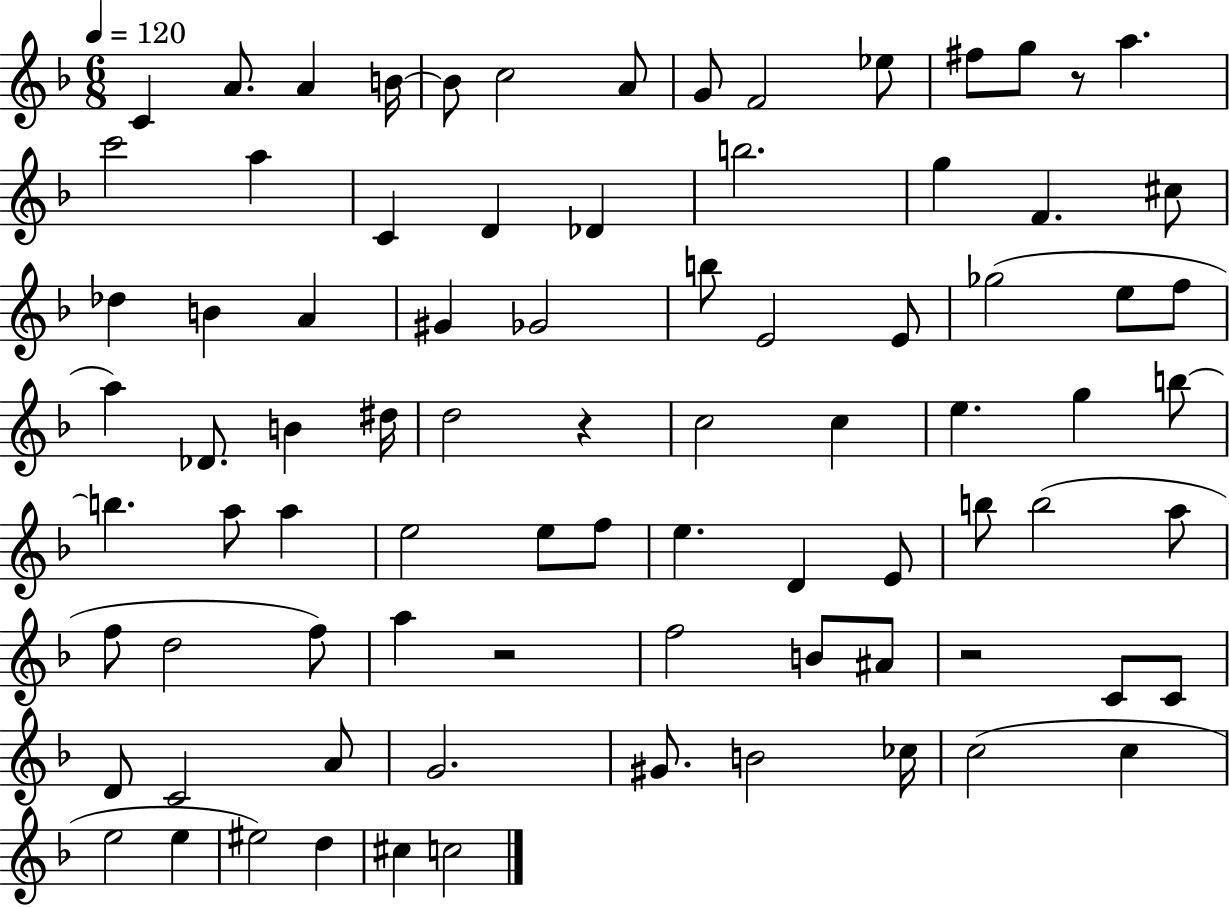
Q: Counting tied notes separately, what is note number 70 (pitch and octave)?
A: B4